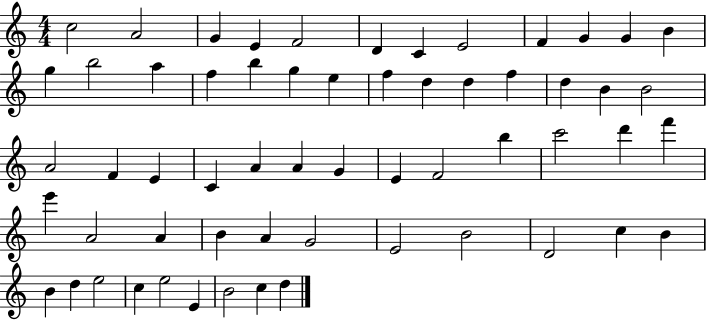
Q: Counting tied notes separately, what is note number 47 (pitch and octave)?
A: B4